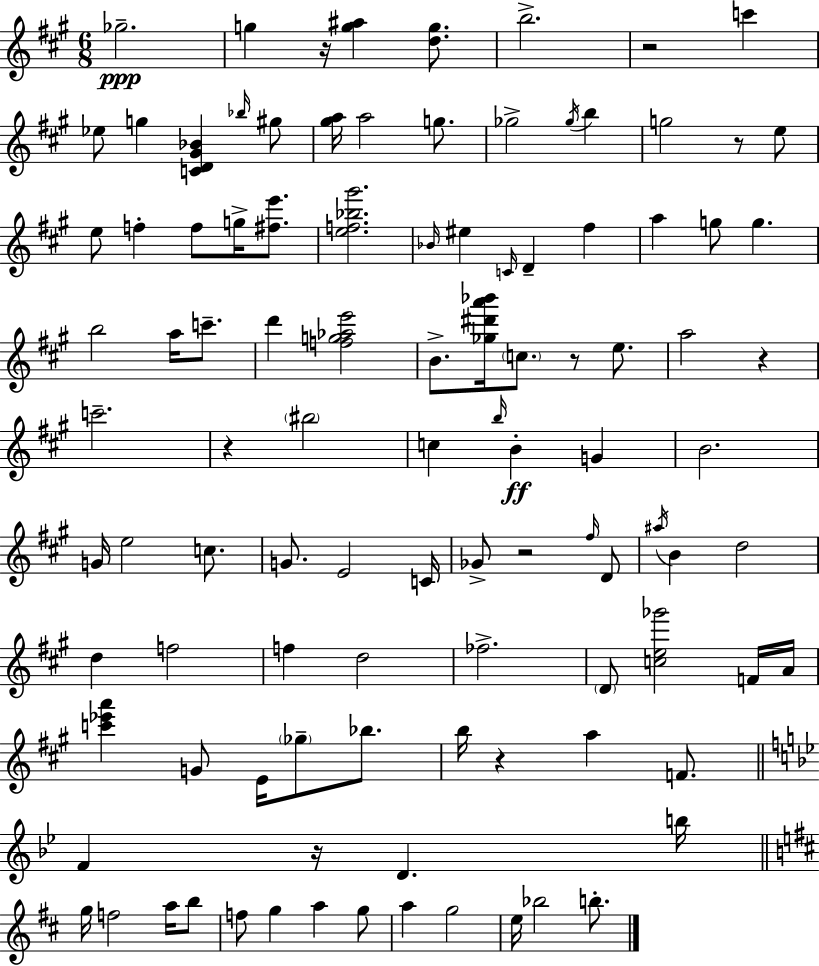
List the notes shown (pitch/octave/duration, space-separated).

Gb5/h. G5/q R/s [G5,A#5]/q [D5,G5]/e. B5/h. R/h C6/q Eb5/e G5/q [C4,D4,G#4,Bb4]/q {Bb5/s} G#5/e [G#5,A5]/s A5/h G5/e. Gb5/h {Gb5/s} B5/q G5/h R/e E5/e E5/e F5/q F5/e G5/s [F#5,E6]/e. [E5,F5,Bb5,G#6]/h. {Bb4/s} E#5/q {C4/s} D4/q F#5/q A5/q G5/e G5/q. B5/h A5/s C6/e. D6/q [F5,G5,Ab5,E6]/h B4/e. [Gb5,D#6,A6,Bb6]/s C5/e. R/e E5/e. A5/h R/q C6/h. R/q B#5/h C5/q {B5/s} B4/q G4/q B4/h. G4/s E5/h C5/e. G4/e. E4/h C4/s Gb4/e R/h {F#5/s} D4/e {A#5/s} B4/q D5/h D5/q F5/h F5/q D5/h Fb5/h. D4/e [C5,E5,Gb6]/h F4/s A4/s [C6,Eb6,A6]/q G4/e E4/s Gb5/e Bb5/e. B5/s R/q A5/q F4/e. F4/q R/s D4/q. B5/s G5/s F5/h A5/s B5/e F5/e G5/q A5/q G5/e A5/q G5/h E5/s Bb5/h B5/e.